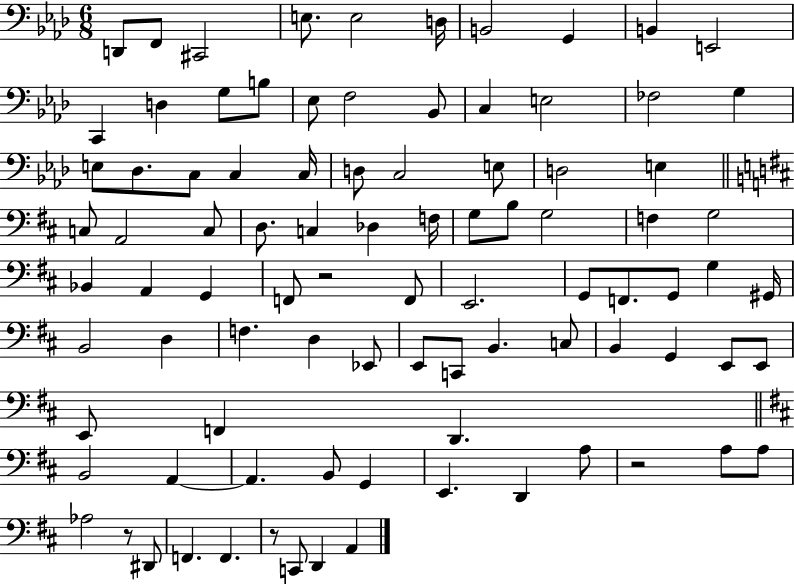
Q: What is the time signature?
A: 6/8